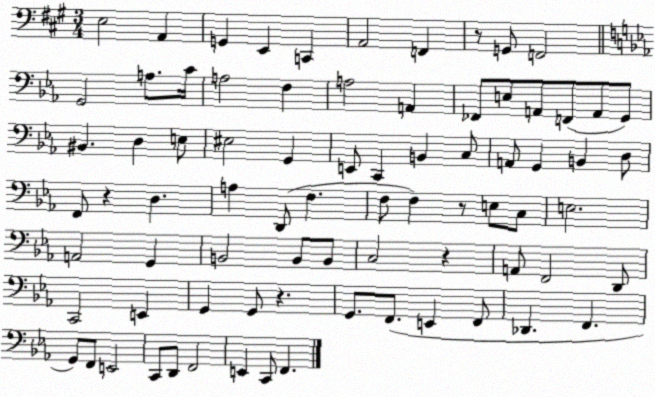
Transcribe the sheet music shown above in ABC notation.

X:1
T:
M:3/4
L:1/8
K:A clef=bass
E,4 A,,2 | =G,,2 E,,2 =C,,2 | A,,4 =F,,2 | z =G,, =F,,4 ||
K:Cm clef=bass
G,,4 =A,3/2 C/2 | =A,4 F,2 | =A,4 =A,,2 | _F,, =E, =A,, (=F,, =A,, G,,) |
^B,,3 D,2 =E, | ^E,4 G,,2 | =E,, C,,2 =B,,2 C, | =A,, G,,2 =B,,2 D, |
F,, z2 D,3 | =A,2 (D,, F,3 | F, F,2) z =E, C, | =E,6 |
=A,,4 G,,2 | =B,,4 =B,, =B,, | C,4 z2 | =A,, F,,4 D,, |
C,,4 =E,,2 | G,,2 G,, z3 | G,,3/2 (F,,3/2 =E,,2 F,, | _D,,3 F,,3 |
G,,) F,, =E,,4 | C,, D,, F,,4 | =E,,2 C,, F,,3 |]